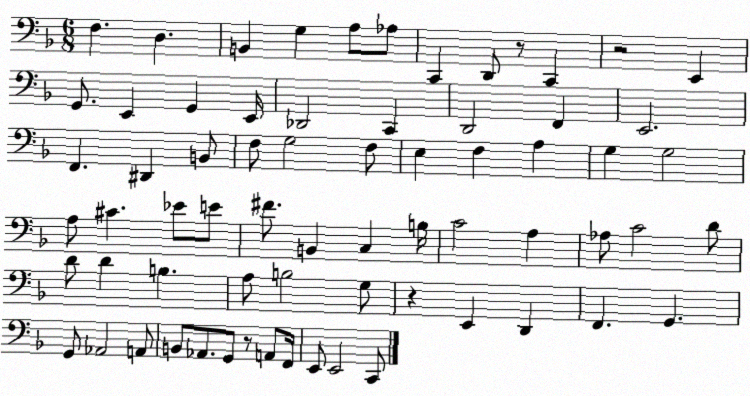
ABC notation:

X:1
T:
M:6/8
L:1/8
K:F clef=bass
F,3 D,3 | =B,,2 G,2 A, _A, | C,,2 D,, z C,,2 | z4 E,,2 |
G,,3/2 E,,2 G,,2 E,,/2 | _D,,4 C,,2 | D,,4 F,,2 | E,,6 |
F,,3 ^D,,2 =B,, | F, G,4 F, | E,2 F,2 A,2 | G,2 G,4 |
A, ^C3 _E =E | ^F3/2 =B,,2 C,2 =B,/2 | C4 A,2 | _A, C4 D |
D D2 =B,3 | A, =B,4 G, | z2 E,,2 D,,2 | F,,3 G,,3 |
G,, _A,,4 =A,, | =B,, _A,,3/2 G,, z =A,, F,,/2 | E,, E,,4 C,, |]